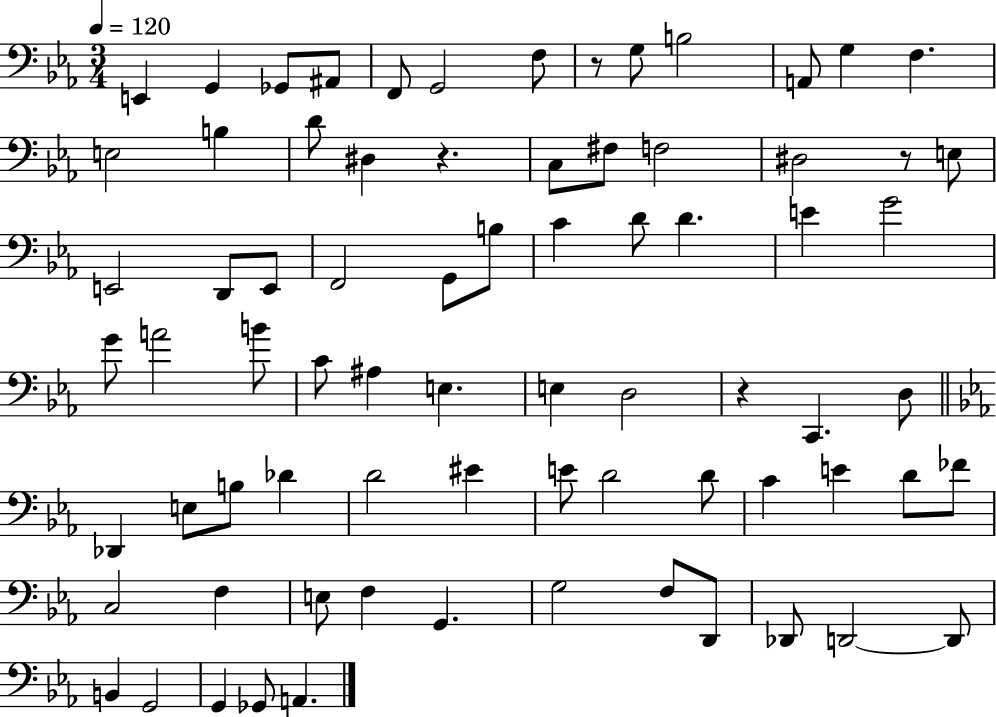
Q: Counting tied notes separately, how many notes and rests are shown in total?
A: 75